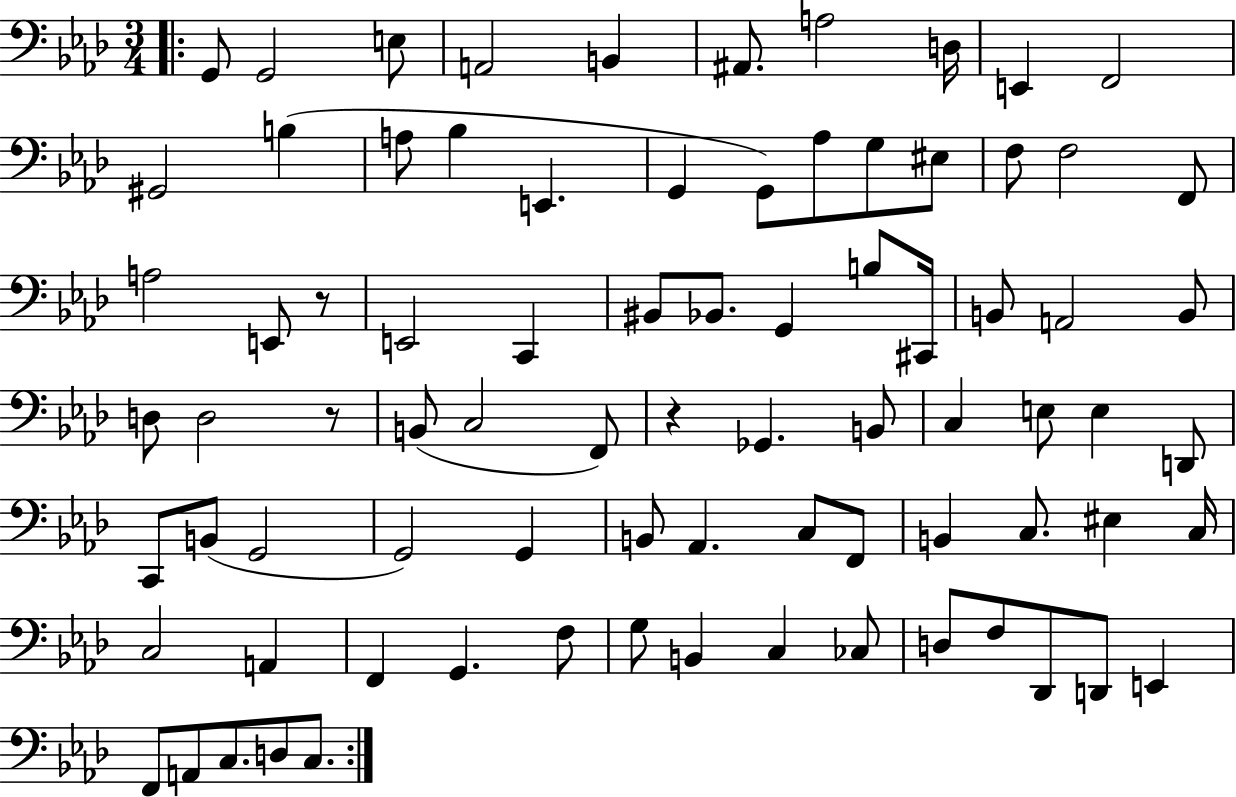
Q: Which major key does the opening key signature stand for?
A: Ab major